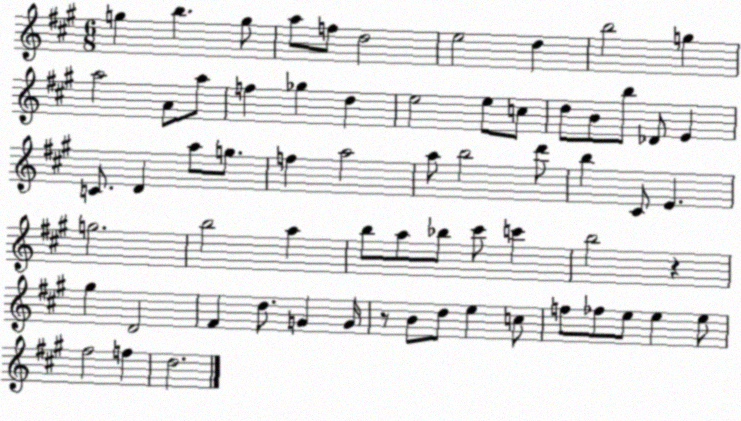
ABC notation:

X:1
T:
M:6/8
L:1/8
K:A
=g2 b3 =g | a =f d4 | e4 d2 | b4 =g2 |
a4 A a | =f2 _g2 d2 | e4 e =c | d B b _D E2 |
=C3/2 D2 a =g3/2 | =f2 a4 | a b4 d' | b2 C E3 |
=g6 | b4 a2 | b a _b c' =c'2 | b4 z2 |
g2 D4 | F2 d3/2 =G2 =G/2 | z B d e2 =c | =f _f e e2 e |
f4 =f2 | d6 |]